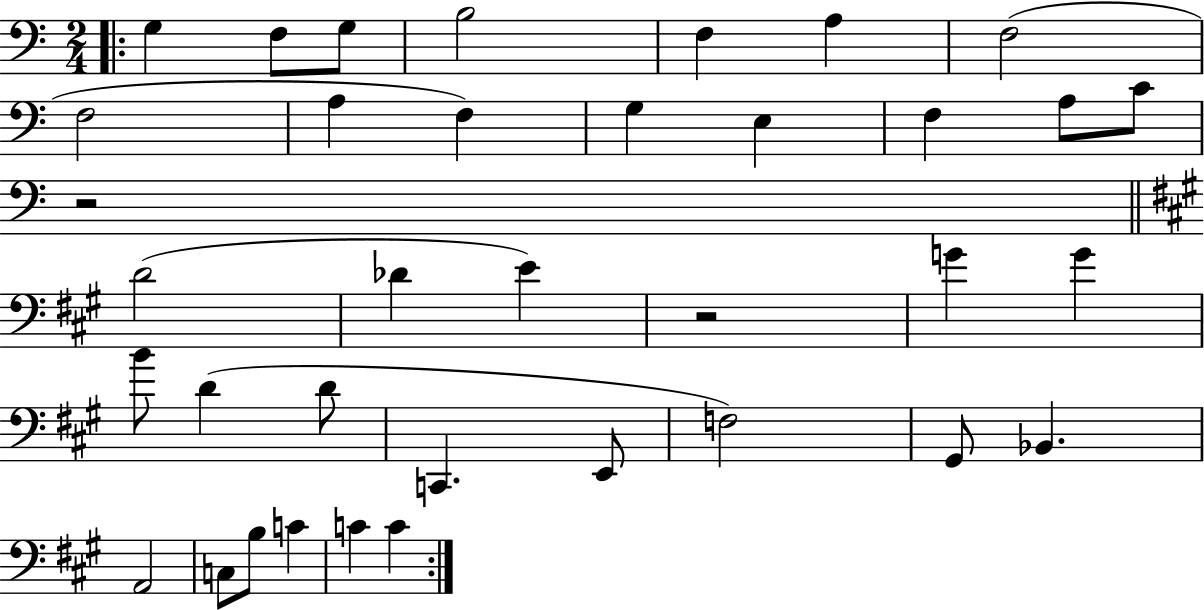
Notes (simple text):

G3/q F3/e G3/e B3/h F3/q A3/q F3/h F3/h A3/q F3/q G3/q E3/q F3/q A3/e C4/e R/h D4/h Db4/q E4/q R/h G4/q G4/q B4/e D4/q D4/e C2/q. E2/e F3/h G#2/e Bb2/q. A2/h C3/e B3/e C4/q C4/q C4/q